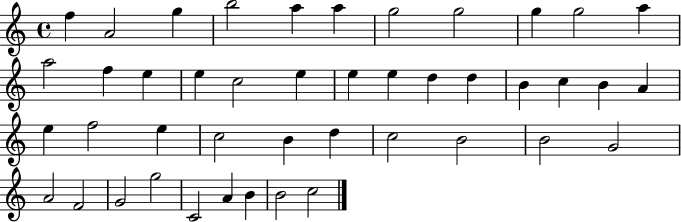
{
  \clef treble
  \time 4/4
  \defaultTimeSignature
  \key c \major
  f''4 a'2 g''4 | b''2 a''4 a''4 | g''2 g''2 | g''4 g''2 a''4 | \break a''2 f''4 e''4 | e''4 c''2 e''4 | e''4 e''4 d''4 d''4 | b'4 c''4 b'4 a'4 | \break e''4 f''2 e''4 | c''2 b'4 d''4 | c''2 b'2 | b'2 g'2 | \break a'2 f'2 | g'2 g''2 | c'2 a'4 b'4 | b'2 c''2 | \break \bar "|."
}